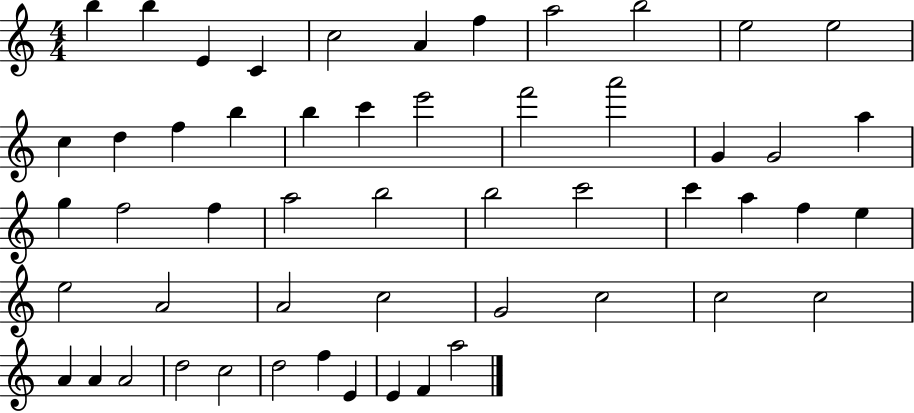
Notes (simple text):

B5/q B5/q E4/q C4/q C5/h A4/q F5/q A5/h B5/h E5/h E5/h C5/q D5/q F5/q B5/q B5/q C6/q E6/h F6/h A6/h G4/q G4/h A5/q G5/q F5/h F5/q A5/h B5/h B5/h C6/h C6/q A5/q F5/q E5/q E5/h A4/h A4/h C5/h G4/h C5/h C5/h C5/h A4/q A4/q A4/h D5/h C5/h D5/h F5/q E4/q E4/q F4/q A5/h